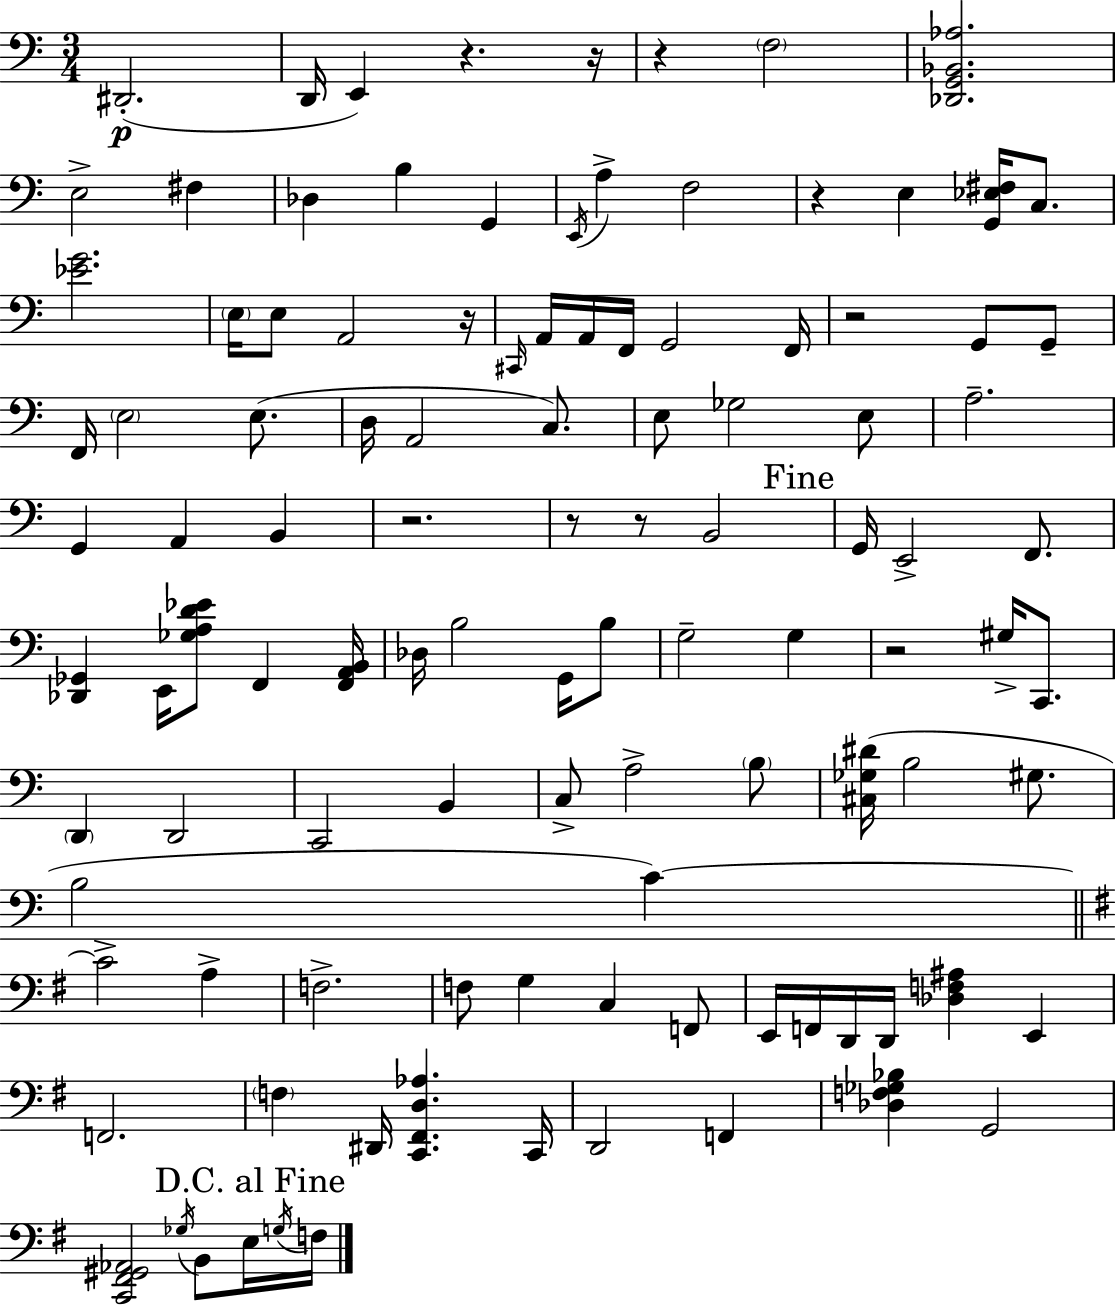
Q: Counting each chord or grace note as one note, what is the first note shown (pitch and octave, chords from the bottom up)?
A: D#2